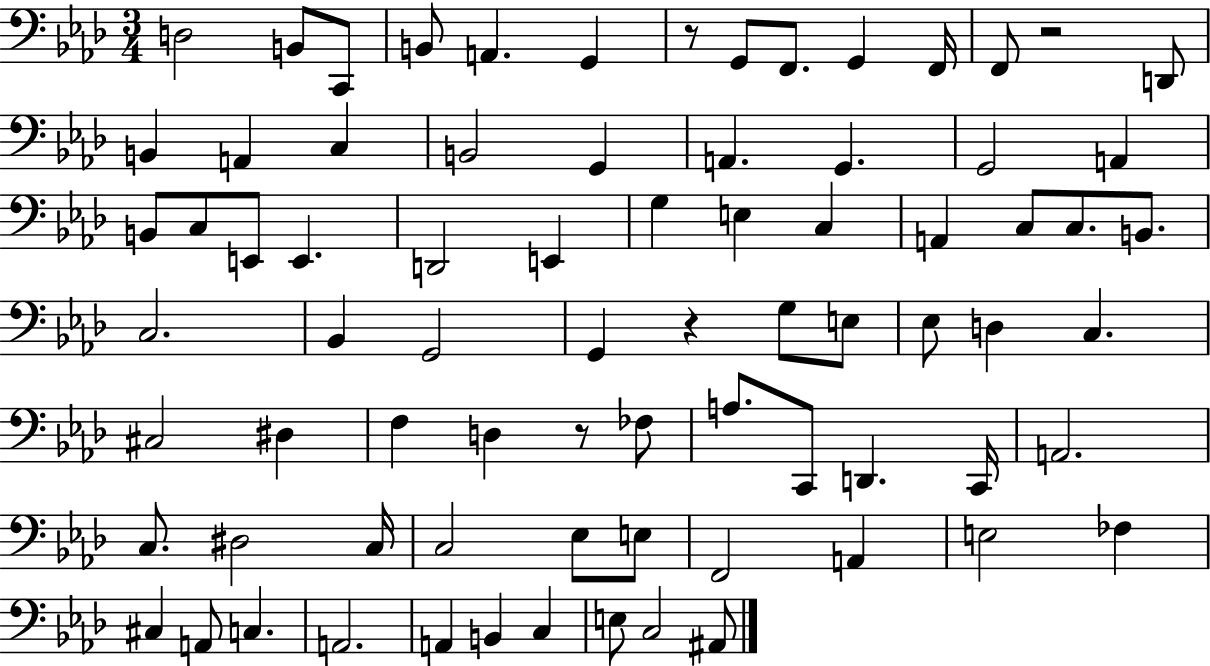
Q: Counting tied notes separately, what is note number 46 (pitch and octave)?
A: F3